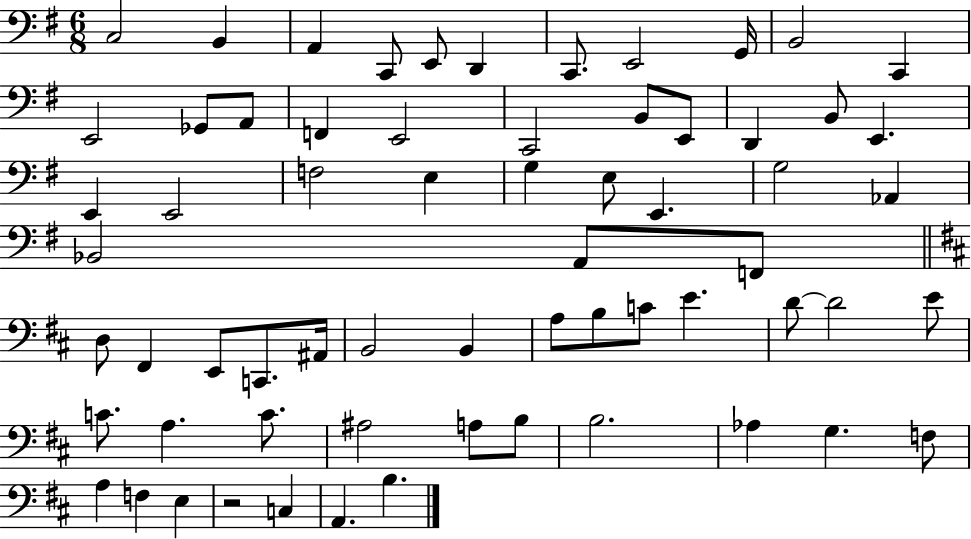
C3/h B2/q A2/q C2/e E2/e D2/q C2/e. E2/h G2/s B2/h C2/q E2/h Gb2/e A2/e F2/q E2/h C2/h B2/e E2/e D2/q B2/e E2/q. E2/q E2/h F3/h E3/q G3/q E3/e E2/q. G3/h Ab2/q Bb2/h A2/e F2/e D3/e F#2/q E2/e C2/e. A#2/s B2/h B2/q A3/e B3/e C4/e E4/q. D4/e D4/h E4/e C4/e. A3/q. C4/e. A#3/h A3/e B3/e B3/h. Ab3/q G3/q. F3/e A3/q F3/q E3/q R/h C3/q A2/q. B3/q.